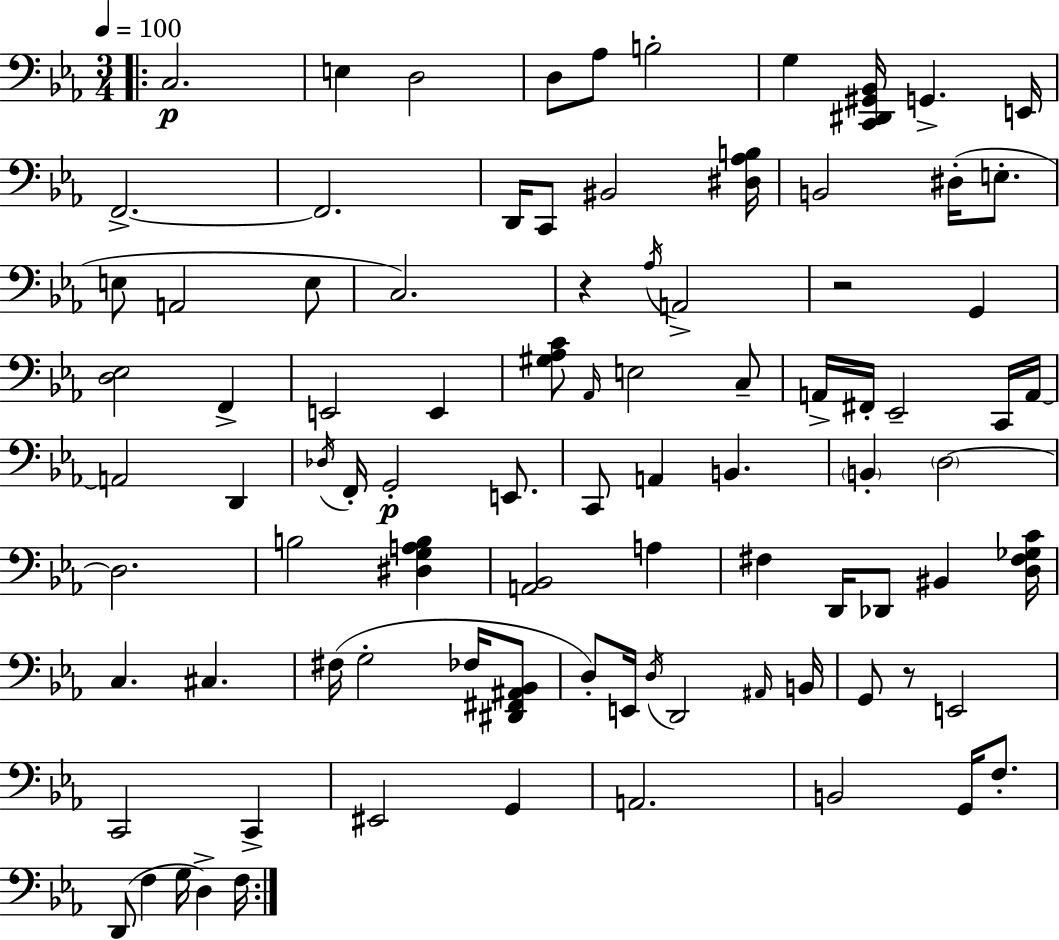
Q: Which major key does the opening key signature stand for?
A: Eb major